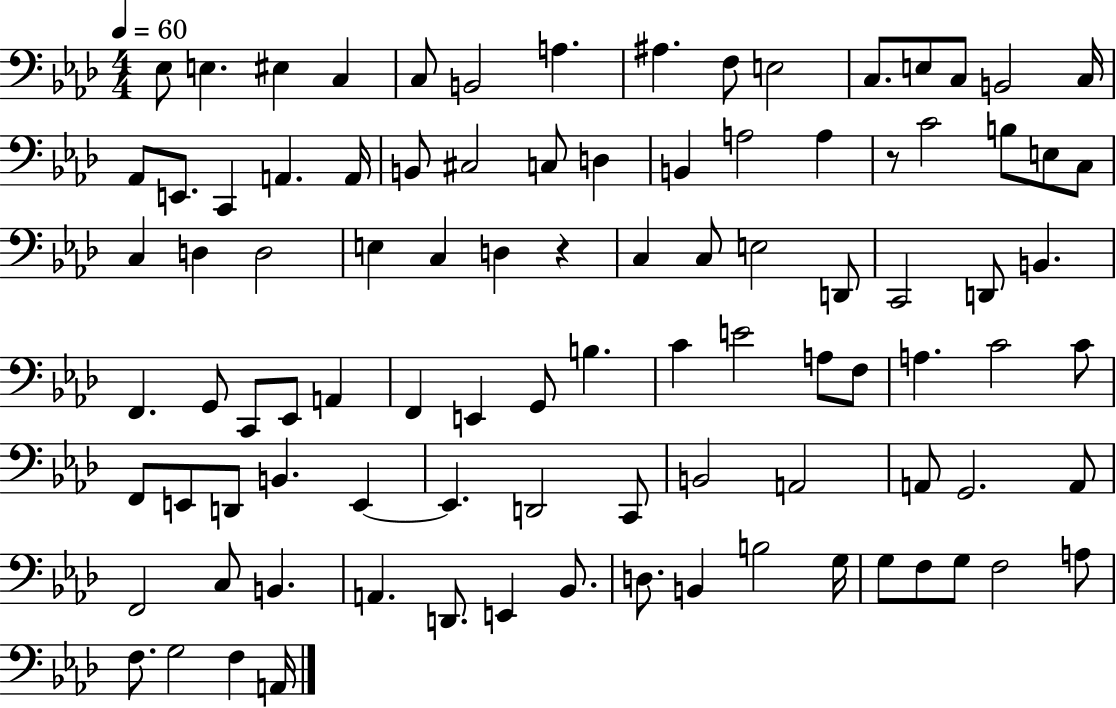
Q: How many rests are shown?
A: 2